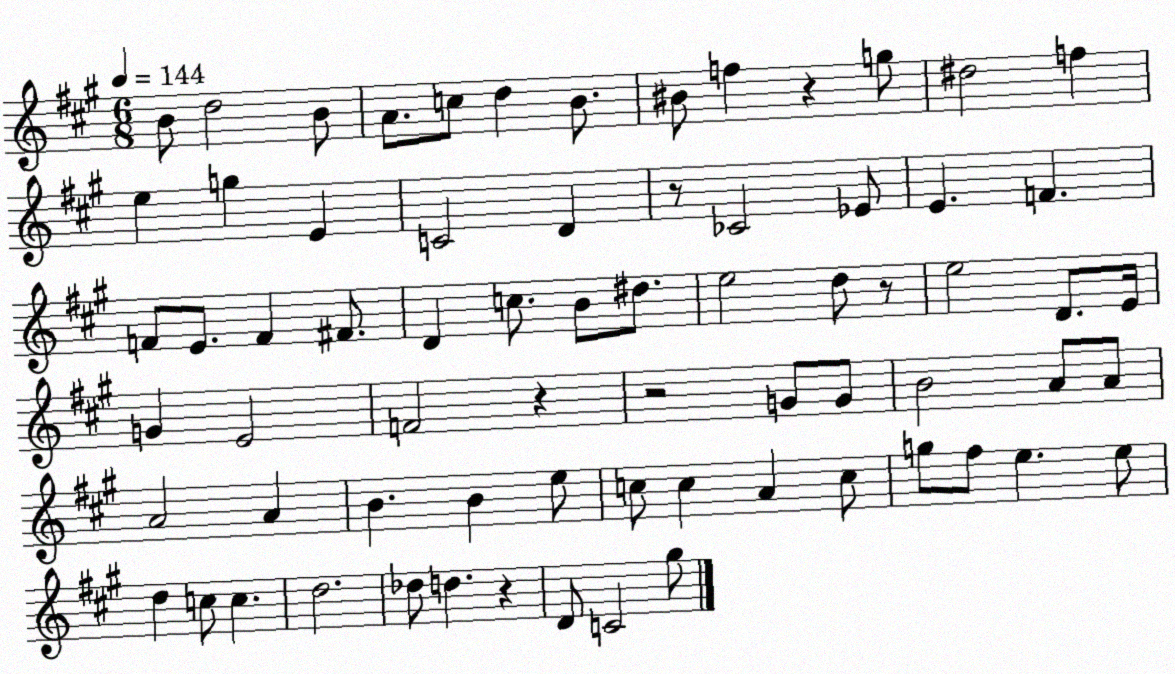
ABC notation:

X:1
T:
M:6/8
L:1/8
Q:1/4=144
K:A
B d4 B | A3/2 =c d2 B3/2 | ^B =f2 z2 =g | ^d4 =f2 |
e2 =g2 E2 | =C4 D2 | z _C4 _E | E3 =F3 |
=F E3/2 =F2 ^F3/2 | D2 =c3/2 B ^d3/2 | e4 d z | e4 D3/2 E/2 |
=G2 E4 | =F4 z2 | z4 =G =G | B4 A A |
A4 A2 | B3 B2 e | =c =c2 A2 =c | =g f e3 e |
d2 =c =c3 | d6 | _d =d3 z2 | D =C4 g |]